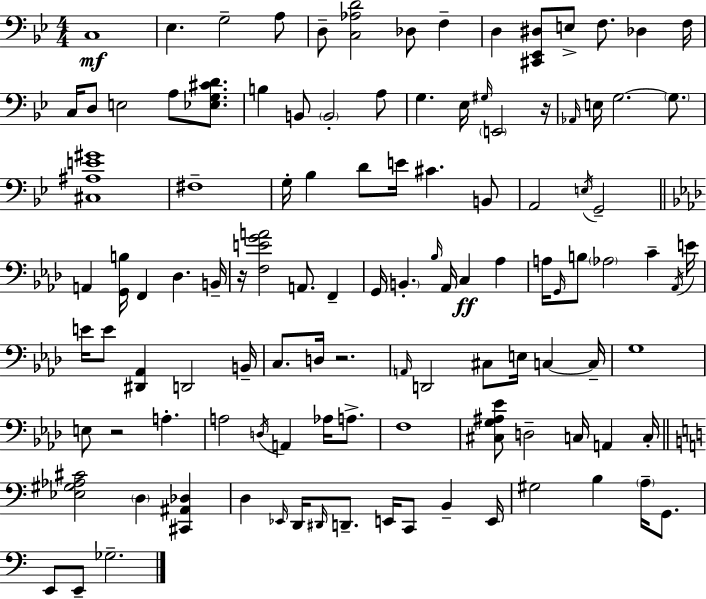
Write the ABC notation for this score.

X:1
T:
M:4/4
L:1/8
K:Bb clef=bass
!mf!C,8 | E,3 !tenuto!G,4 A, | !tenuto!D, [C,_A,D]4 _D, !tenuto!F,2 | D,2 [^C,,E,,^D,] !accent!=E, F,3/2 _D,2 F,/2 |
C,/2 D, =E,4 A, [_E,G,^CD]3/2 | =B,2 =B,, .=B,,4 A, | G,3 E,/2 {^G,/2} =E,,4 z/2 | {_A,,/2} =E,/2 G,6- G,3/2 |
[^C,^A,=E^G]8 | !tenuto!^F,8 | .G,/2 B,2 D =E/2 ^C3 =B,, | A,,4 {/=E,/2} !tenuto!G,,4 ||
K:Ab clef=bass
=A,,2 [G,,=B,]/2 F,,2 D,3 !tenuto!=B,,/2 | z/2 [F,=EG=A]4 =A,,3/2 !tenuto!F,,2 | G,,/2 .=B,,3 {_B,/2} A,,/2 !ff!C,2 A,2 | =A,/2 {G,,/2} =B, _A,4 !tenuto!C2 {/_A,,/2} =E/2 |
=E/2 =E [^D,,A,,]2 =D,,4 !tenuto!=B,,/2 | C,3/2 =D,/2 z6 | {=A,,/2} =D,,4 ^C, =E,/2 =C,2- !tenuto!=C,/2 | G,8 |
=E, z4 .=A,3 | =A,4 {/=D,/2} =A,,2 _A,/2 !accent!=A,3/2 | F,8 | [^C,G,^A,E] !tenuto!=D,4 =C,/2 =A,,2 .=C,/2 ||
K:C clef=bass
[_E,^G,_A,^C]4 D,2 [^C,,^A,,_D,]2 | D,2 {_E,,/2} D,,/2 {^D,,/2} !tenuto!=D,,3/2 =E,,/2 C,, !tenuto!B,,2 =E,,/2 | ^G,4 B,2 !tenuto!A,/2 =G,,3/2 | E,, !tenuto!E,, !tenuto!_G,6 |]